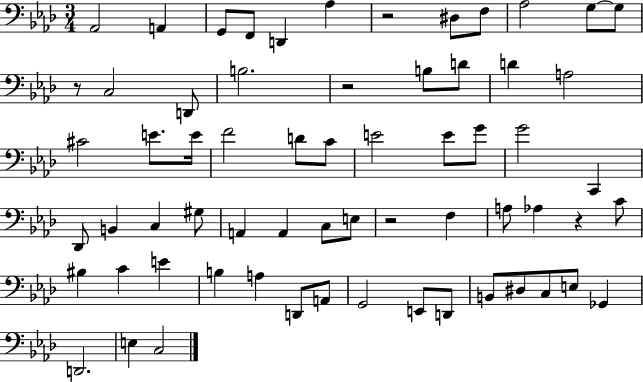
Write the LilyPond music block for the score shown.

{
  \clef bass
  \numericTimeSignature
  \time 3/4
  \key aes \major
  aes,2 a,4 | g,8 f,8 d,4 aes4 | r2 dis8 f8 | aes2 g8~ g8 | \break r8 c2 d,8 | b2. | r2 b8 d'8 | d'4 a2 | \break cis'2 e'8. e'16 | f'2 d'8 c'8 | e'2 e'8 g'8 | g'2 c,4 | \break des,8 b,4 c4 gis8 | a,4 a,4 c8 e8 | r2 f4 | a8 aes4 r4 c'8 | \break bis4 c'4 e'4 | b4 a4 d,8 a,8 | g,2 e,8 d,8 | b,8 dis8 c8 e8 ges,4 | \break d,2. | e4 c2 | \bar "|."
}